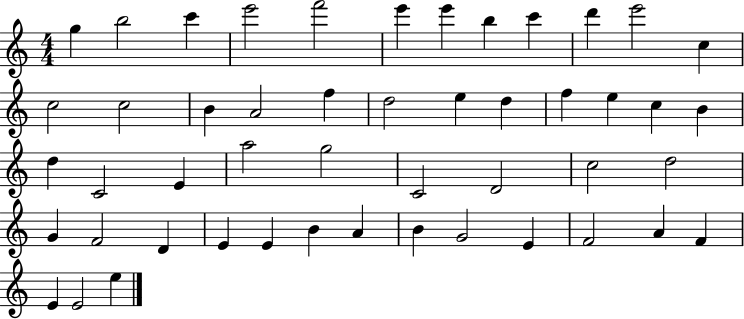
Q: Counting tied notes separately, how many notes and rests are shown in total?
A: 49